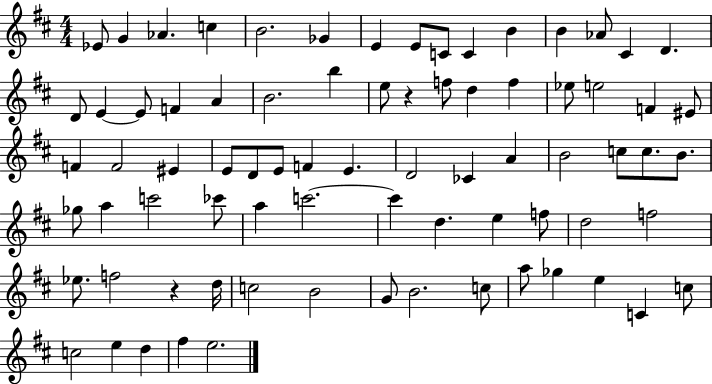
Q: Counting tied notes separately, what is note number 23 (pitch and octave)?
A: E5